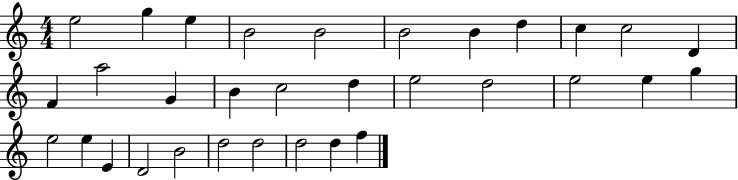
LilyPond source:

{
  \clef treble
  \numericTimeSignature
  \time 4/4
  \key c \major
  e''2 g''4 e''4 | b'2 b'2 | b'2 b'4 d''4 | c''4 c''2 d'4 | \break f'4 a''2 g'4 | b'4 c''2 d''4 | e''2 d''2 | e''2 e''4 g''4 | \break e''2 e''4 e'4 | d'2 b'2 | d''2 d''2 | d''2 d''4 f''4 | \break \bar "|."
}